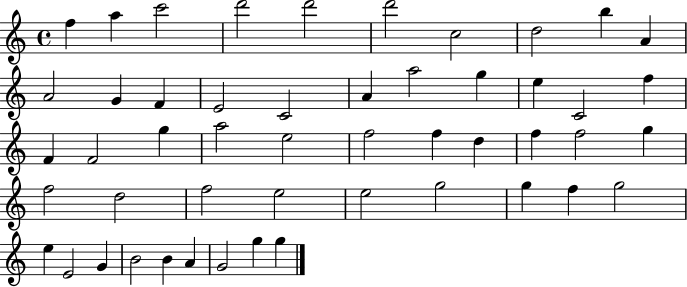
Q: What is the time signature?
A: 4/4